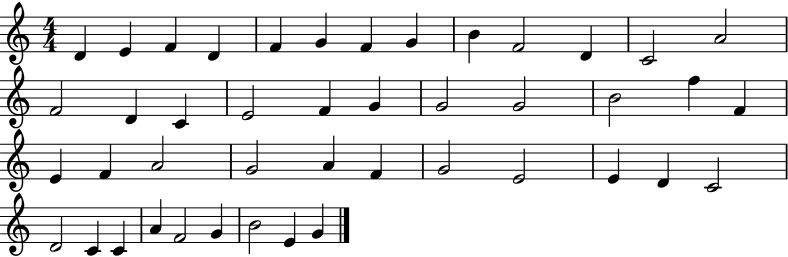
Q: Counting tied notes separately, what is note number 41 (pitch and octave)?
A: G4